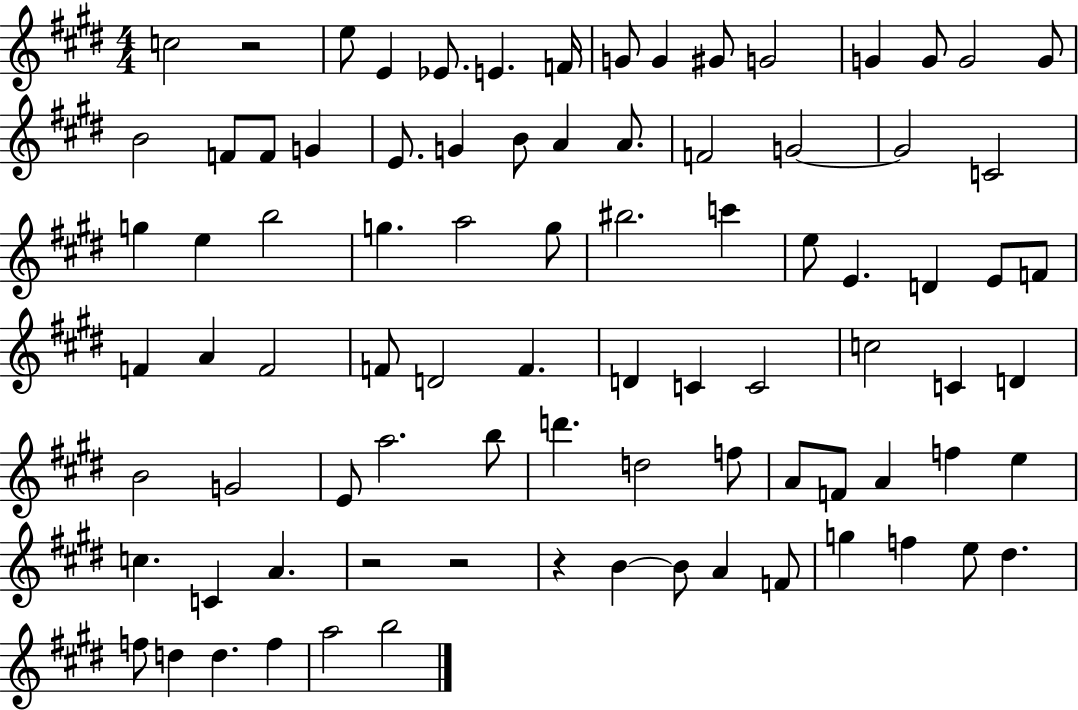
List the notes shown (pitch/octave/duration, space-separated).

C5/h R/h E5/e E4/q Eb4/e. E4/q. F4/s G4/e G4/q G#4/e G4/h G4/q G4/e G4/h G4/e B4/h F4/e F4/e G4/q E4/e. G4/q B4/e A4/q A4/e. F4/h G4/h G4/h C4/h G5/q E5/q B5/h G5/q. A5/h G5/e B#5/h. C6/q E5/e E4/q. D4/q E4/e F4/e F4/q A4/q F4/h F4/e D4/h F4/q. D4/q C4/q C4/h C5/h C4/q D4/q B4/h G4/h E4/e A5/h. B5/e D6/q. D5/h F5/e A4/e F4/e A4/q F5/q E5/q C5/q. C4/q A4/q. R/h R/h R/q B4/q B4/e A4/q F4/e G5/q F5/q E5/e D#5/q. F5/e D5/q D5/q. F5/q A5/h B5/h